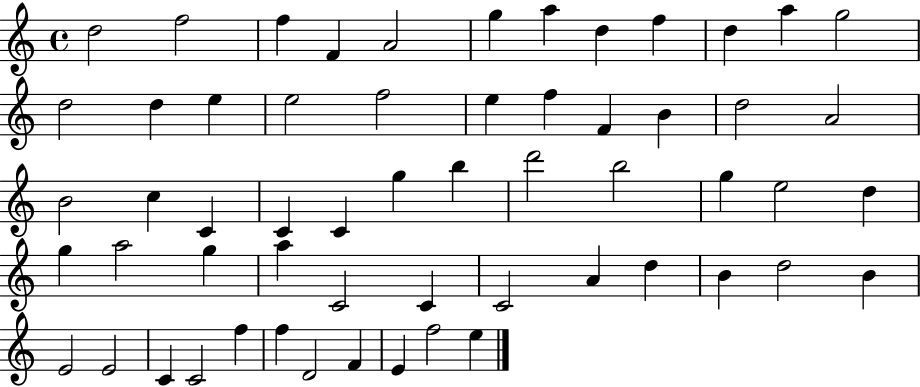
X:1
T:
M:C
L:1/8
K:C
d4 f4 | f2 F2 A4 | g2 a2 d2 f2 | d2 a2 g4 |
d4 d2 e2 | e4 f4 | e2 f2 F2 B2 | d4 A4 |
B4 c2 C2 | C2 C2 g2 b2 | d'4 b4 | g2 e4 d2 |
g2 a4 g2 | a2 C4 C2 | C4 A2 d2 | B2 d4 B2 |
E4 E4 | C2 C4 f2 | f2 D4 F2 | E2 f4 e2 |]